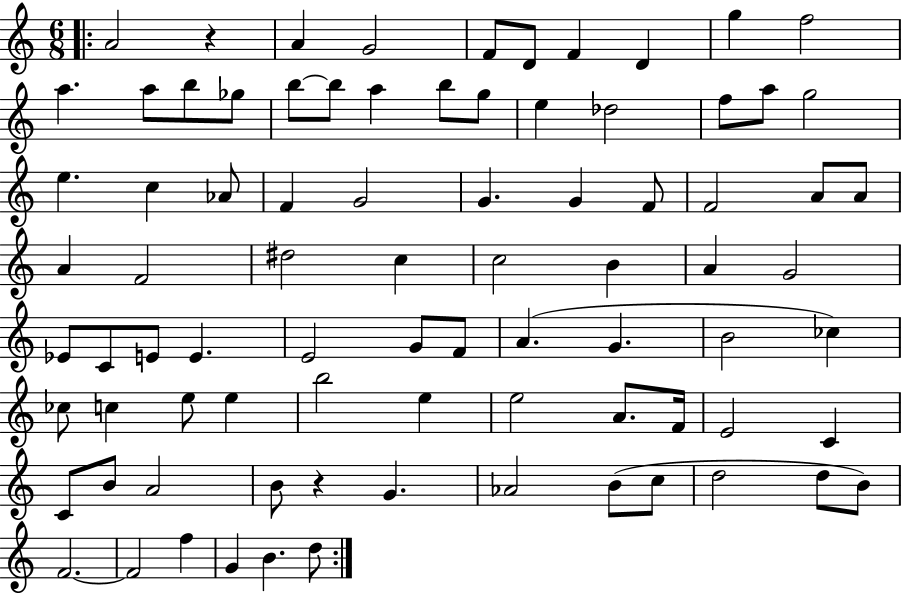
{
  \clef treble
  \numericTimeSignature
  \time 6/8
  \key c \major
  \repeat volta 2 { \bar ".|:" a'2 r4 | a'4 g'2 | f'8 d'8 f'4 d'4 | g''4 f''2 | \break a''4. a''8 b''8 ges''8 | b''8~ b''8 a''4 b''8 g''8 | e''4 des''2 | f''8 a''8 g''2 | \break e''4. c''4 aes'8 | f'4 g'2 | g'4. g'4 f'8 | f'2 a'8 a'8 | \break a'4 f'2 | dis''2 c''4 | c''2 b'4 | a'4 g'2 | \break ees'8 c'8 e'8 e'4. | e'2 g'8 f'8 | a'4.( g'4. | b'2 ces''4) | \break ces''8 c''4 e''8 e''4 | b''2 e''4 | e''2 a'8. f'16 | e'2 c'4 | \break c'8 b'8 a'2 | b'8 r4 g'4. | aes'2 b'8( c''8 | d''2 d''8 b'8) | \break f'2.~ | f'2 f''4 | g'4 b'4. d''8 | }
}